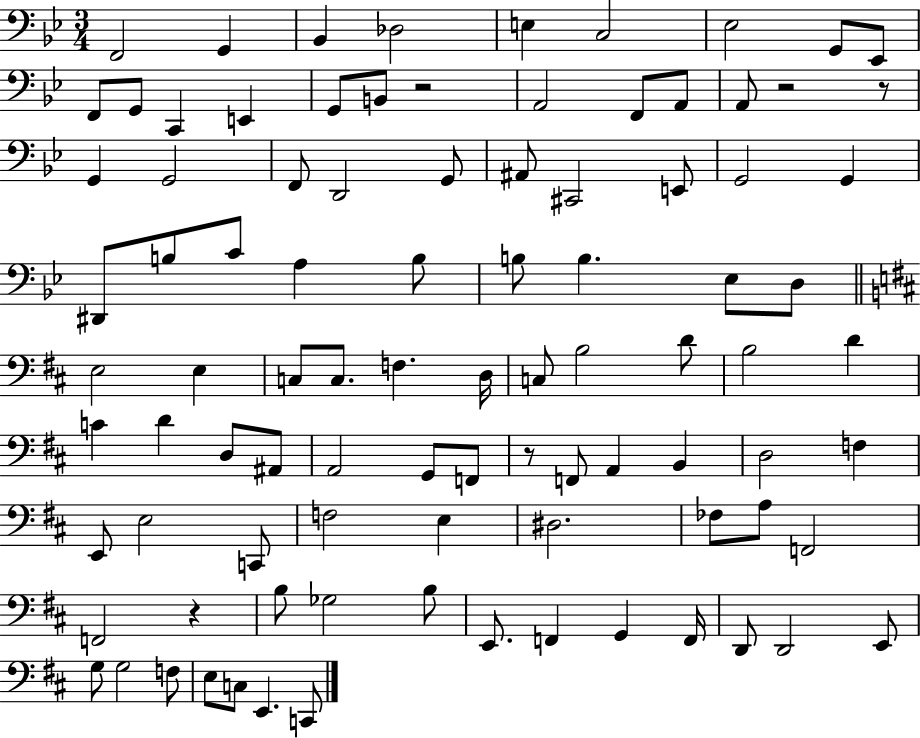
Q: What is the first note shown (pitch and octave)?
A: F2